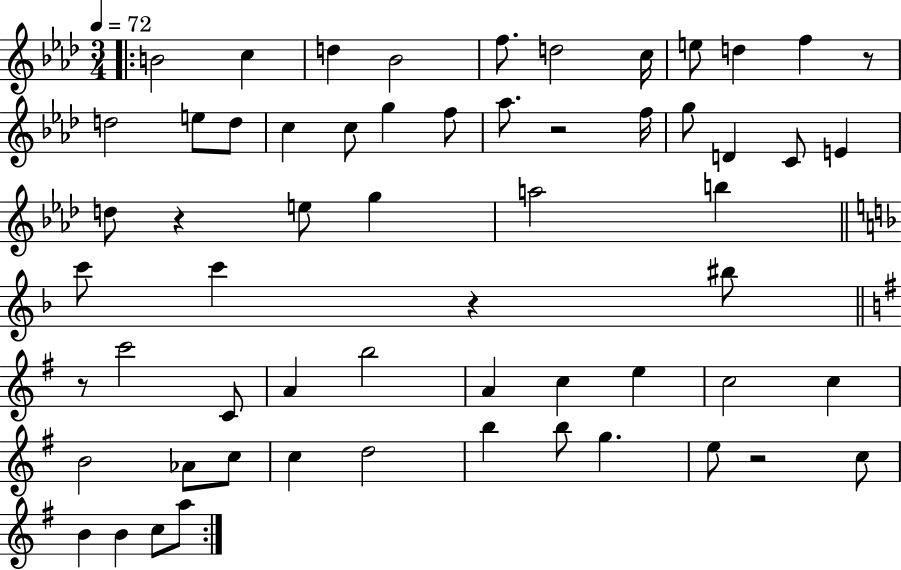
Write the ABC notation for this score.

X:1
T:
M:3/4
L:1/8
Q:1/4=72
K:Ab
|: =B4 c2 | =d2 B4 | f3/2 =d4 c/2 | =e =d2 f2 z |
=d4 =e =d | c2 c g2 f | a3/2 z4 f/2 | g =D2 C =E2 |
=d z2 =e g2 | =a4 =b2 ||
K:Dm
c' c'2 z2 ^b ||
K:G
z c'4 C | A2 b4 | A2 c2 e2 | c4 c2 |
B4 _A c | c2 d4 | b2 b g3 | e z4 c |
B2 B2 c a :|